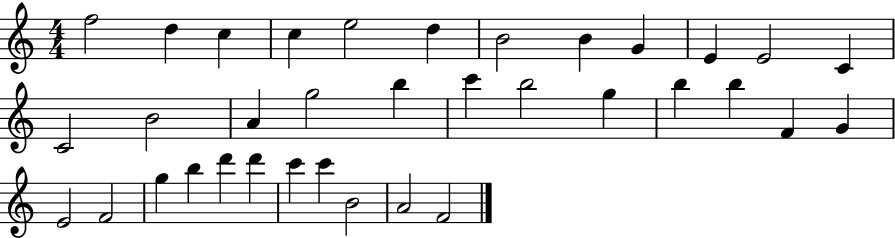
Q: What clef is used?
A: treble